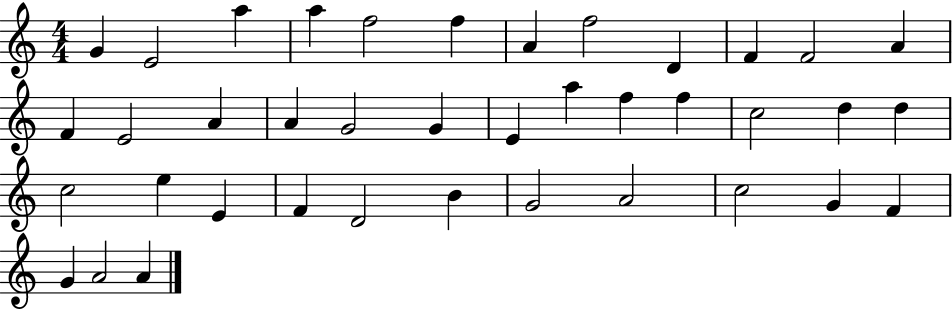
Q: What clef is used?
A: treble